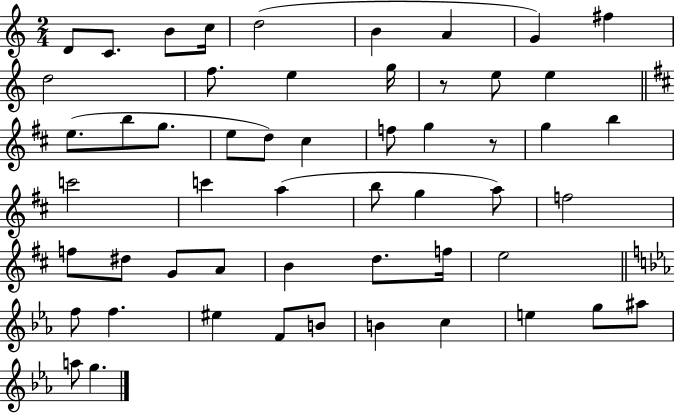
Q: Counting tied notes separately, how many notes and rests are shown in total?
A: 54